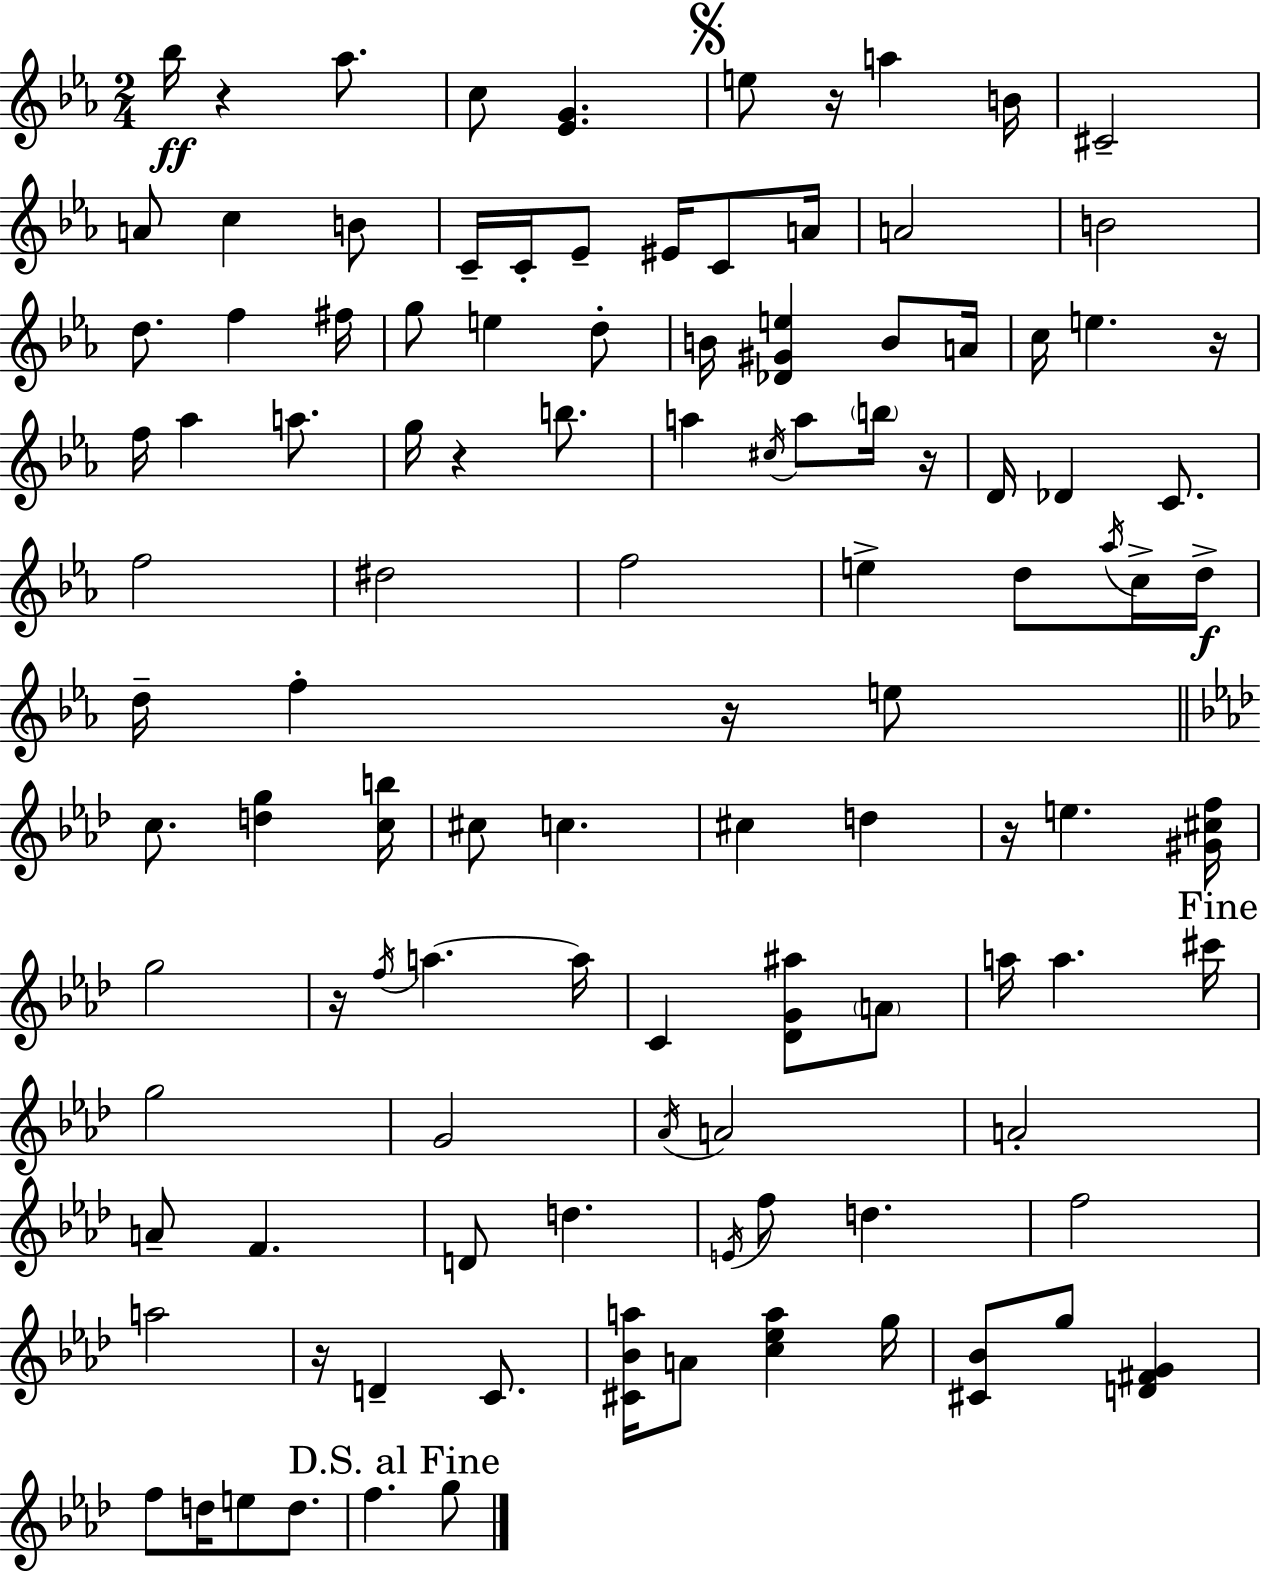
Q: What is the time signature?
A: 2/4